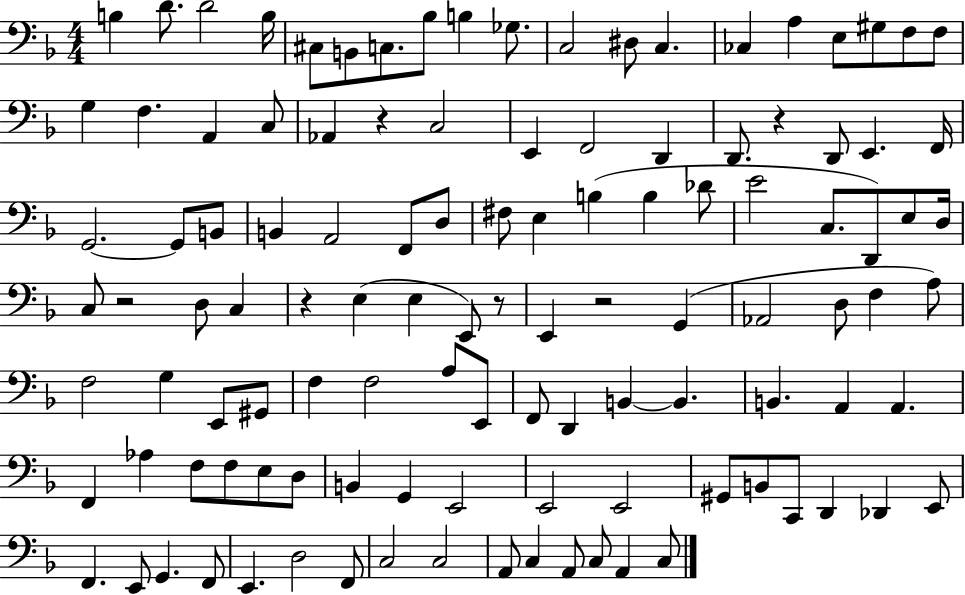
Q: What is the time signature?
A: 4/4